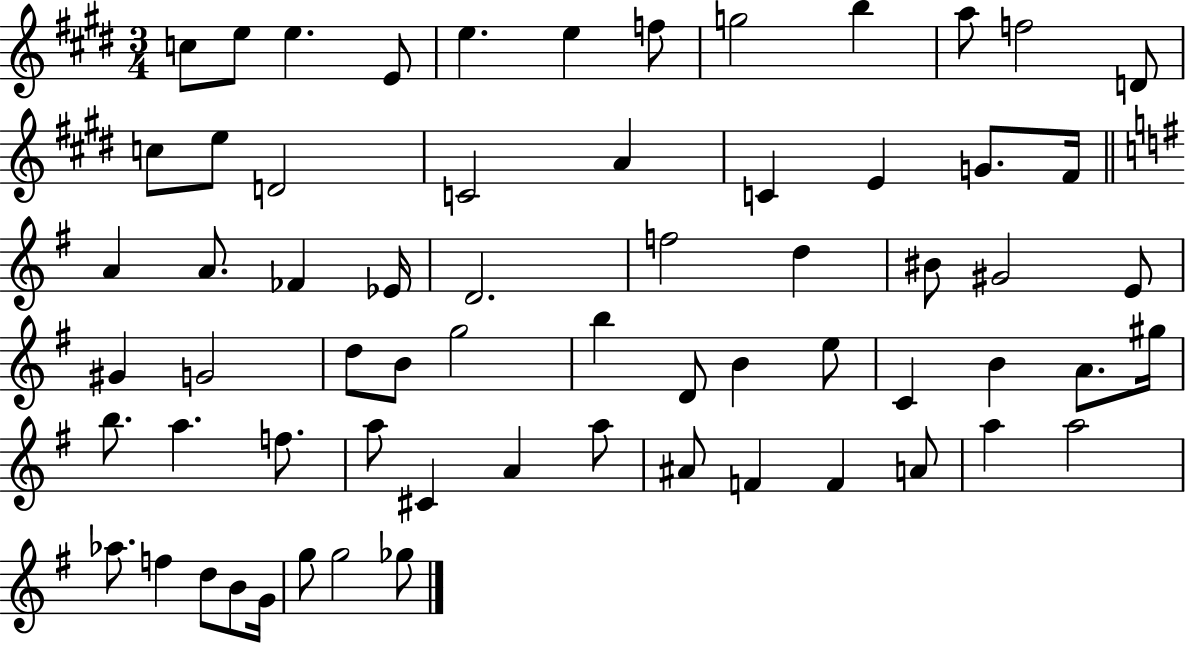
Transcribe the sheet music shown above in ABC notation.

X:1
T:
M:3/4
L:1/8
K:E
=c e e3 E | e3 e2 =f | =g4 b2 | a =f4 =D |
=c e =D4 | =C4 A2 | =C2 E2 =G3/2 F/2 ||
K:Em
A2 A3/2 _F2 _E/2 | D6 | =f4 d2 | ^B ^G4 E |
^G2 =G4 | d B g4 | b2 D B2 e | C2 B2 A3/2 ^g/2 |
b3/2 a3 =f3/2 | a ^C2 A2 a | ^A =F2 =F2 =A | a2 a4 |
_a3/2 =f2 d B G/2 | g g4 _g |]